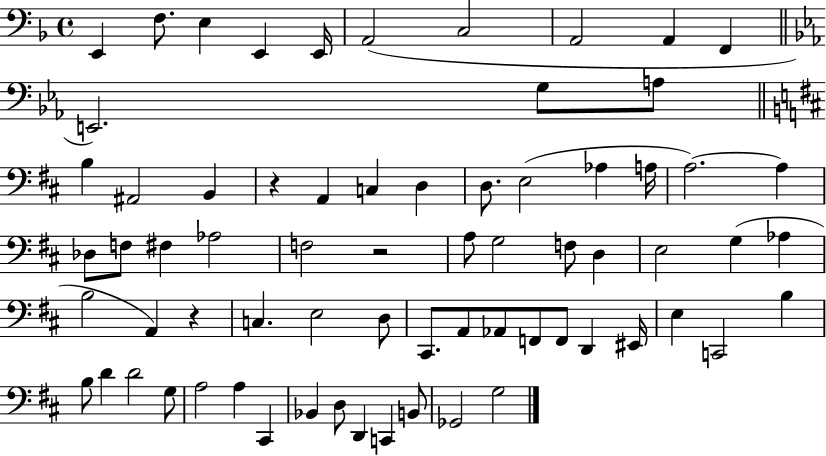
X:1
T:
M:C
L:1/8
K:F clef=bass
E,,2 F,3/2 E,2 E,,2 E,,/2 | (A,,4 C,4 | A,,4 A,,2 F,,2 ||
K:Eb clef=bass
=E,,6) G, =A, ||
K:D clef=bass
B,2 ^A,,4 B,,2 | z2 A,,2 =C,2 D,2 | D,3/2 (E,4 _A,2 =A,/2 | A,6-) A,2 |
_D, =F, ^F,2 _A,4 | =F,4 z4 | A, G,4 =F, D,2 | E,4 (G,2 _A,2 |
B,4 A,,2) z2 | =C,3 E,4 D, | C,,3/2 A,, _A,, =F,, =F,, D,,2 ^E,,/2 | E,2 =C,,4 B,2 |
B, D2 D4 G, | A,4 A,2 C,,2 | _B,,2 D, D,,2 =C,,2 =B,, | _G,,4 =G,4 |]